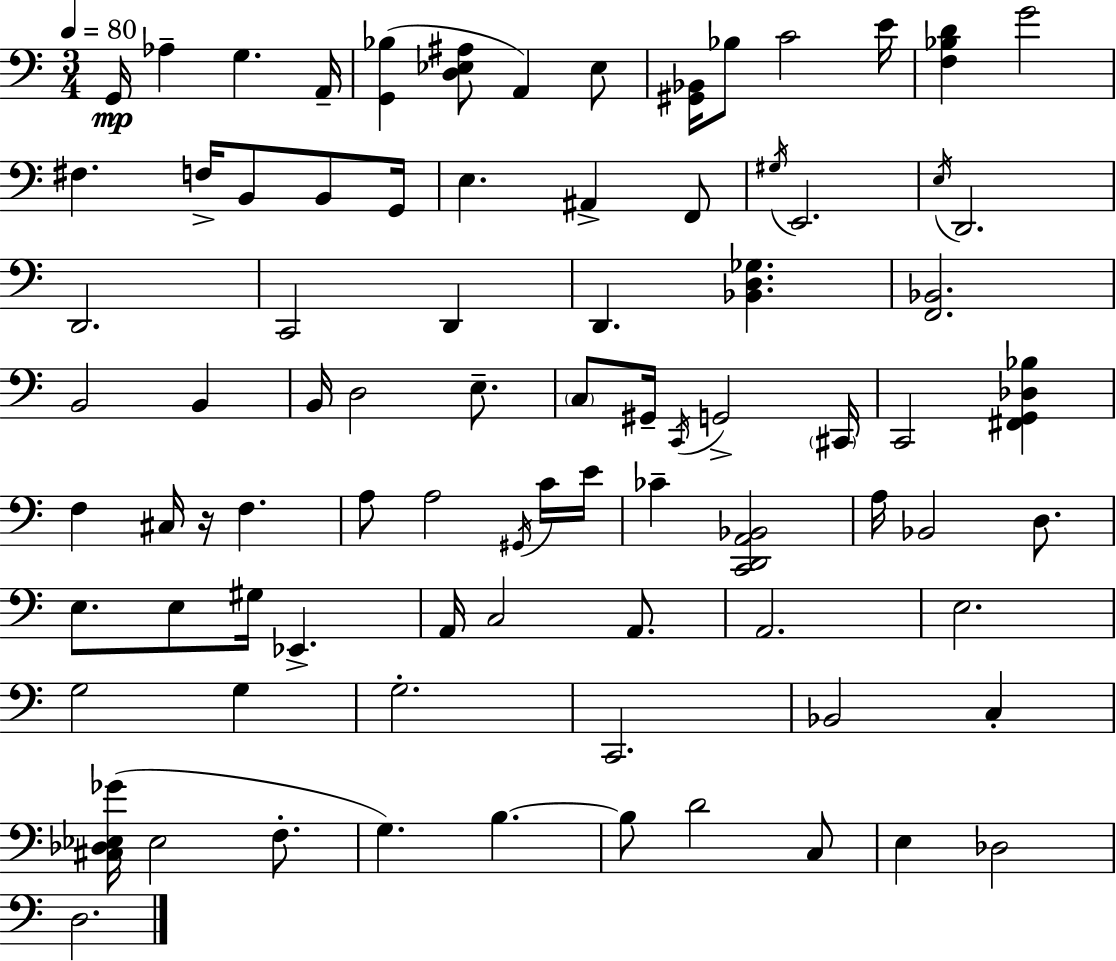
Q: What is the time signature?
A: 3/4